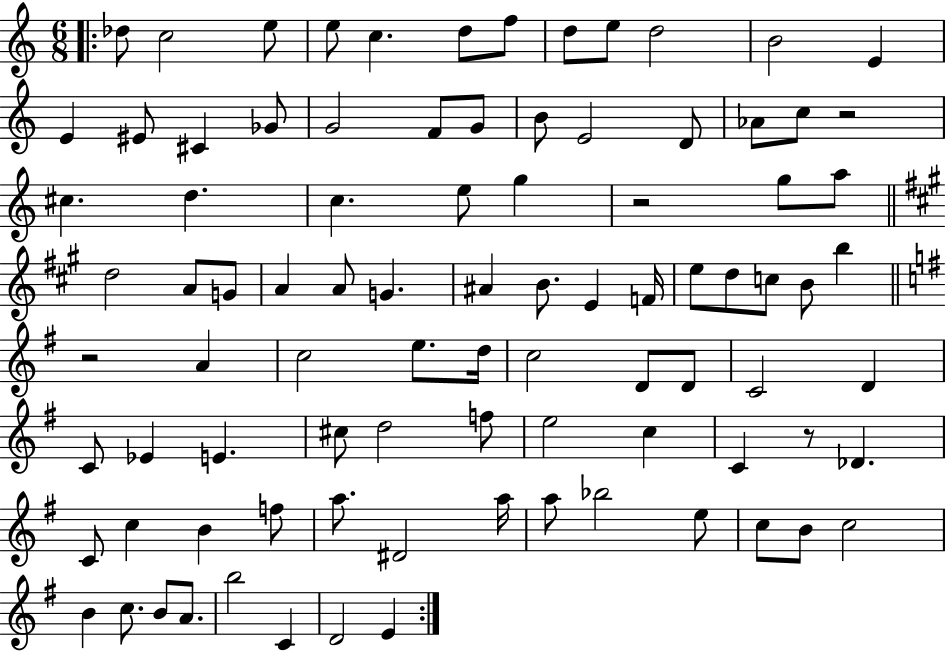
{
  \clef treble
  \numericTimeSignature
  \time 6/8
  \key c \major
  \repeat volta 2 { \bar ".|:" des''8 c''2 e''8 | e''8 c''4. d''8 f''8 | d''8 e''8 d''2 | b'2 e'4 | \break e'4 eis'8 cis'4 ges'8 | g'2 f'8 g'8 | b'8 e'2 d'8 | aes'8 c''8 r2 | \break cis''4. d''4. | c''4. e''8 g''4 | r2 g''8 a''8 | \bar "||" \break \key a \major d''2 a'8 g'8 | a'4 a'8 g'4. | ais'4 b'8. e'4 f'16 | e''8 d''8 c''8 b'8 b''4 | \break \bar "||" \break \key g \major r2 a'4 | c''2 e''8. d''16 | c''2 d'8 d'8 | c'2 d'4 | \break c'8 ees'4 e'4. | cis''8 d''2 f''8 | e''2 c''4 | c'4 r8 des'4. | \break c'8 c''4 b'4 f''8 | a''8. dis'2 a''16 | a''8 bes''2 e''8 | c''8 b'8 c''2 | \break b'4 c''8. b'8 a'8. | b''2 c'4 | d'2 e'4 | }
}